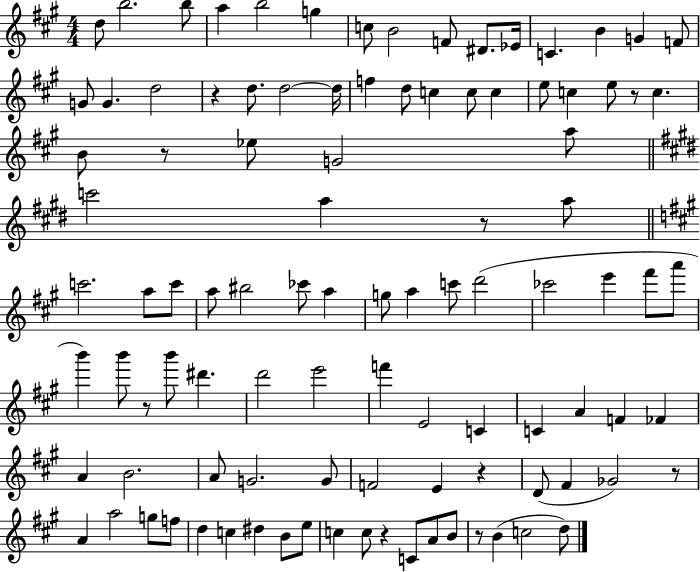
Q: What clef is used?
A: treble